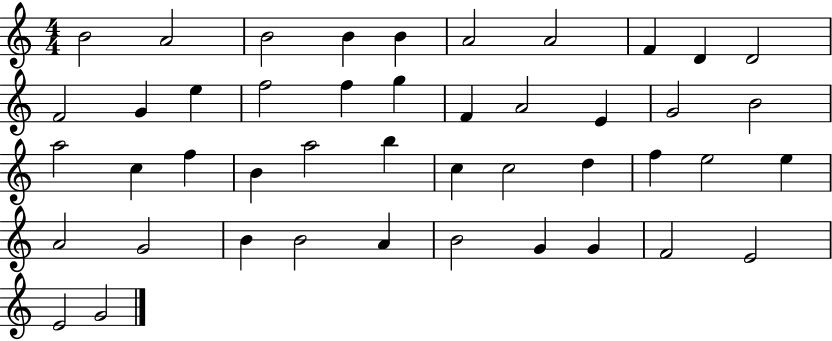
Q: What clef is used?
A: treble